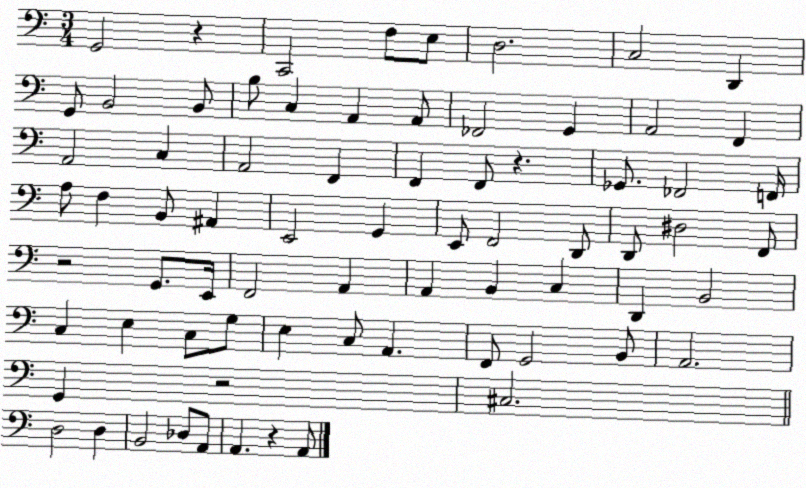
X:1
T:
M:3/4
L:1/8
K:C clef=bass
G,,4 z2 | C,,4 F, E, | D,6 | C,4 D,,2 |
G,, B,,4 B,, | B, C,2 A,,2 A,, | _F,,4 G,,2 | A,,4 F,,2 |
A,,4 C,2 | A,,4 F,,2 | F,,2 F,, z3 | _G,,3/2 _F,,4 =F,,/2 |
A, F,2 B,, ^A,,2 | E,,4 G,,2 | E,, F,,4 D,, | D,, ^D,4 F,, |
z4 G,,3/2 E,,/2 | F,,4 A,,2 | A,,2 B,,2 C,2 | D,,2 B,,4 |
C,2 E,2 C, G, | E,2 C, A,,3 | F,, G,,4 B,, | A,,6 |
G,,2 z4 | ^C,6 ||
K:Am clef=bass
D,4 D,2 | B,,4 _D, A,, | A,,3 z2 A,, |]